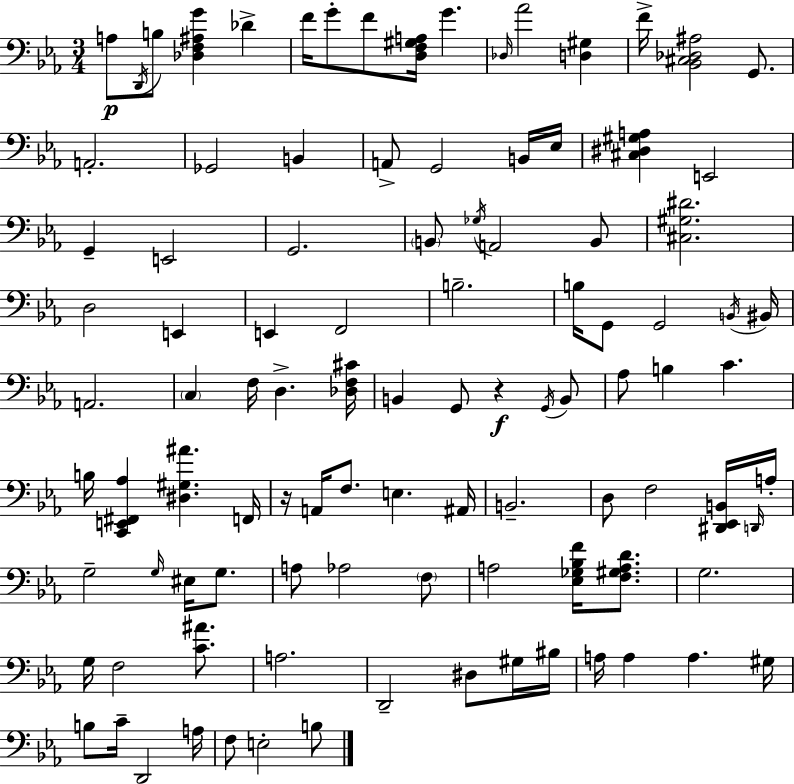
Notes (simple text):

A3/e {D2/s} B3/e [Db3,F3,A#3,G4]/q Db4/q F4/s G4/e F4/e [D3,F3,G#3,A3]/s G4/q. {Db3/s} Ab4/h [D3,G#3]/q F4/s [Bb2,C#3,Db3,A#3]/h G2/e. A2/h. Gb2/h B2/q A2/e G2/h B2/s Eb3/s [C#3,D#3,G#3,A3]/q E2/h G2/q E2/h G2/h. B2/e {Gb3/s} A2/h B2/e [C#3,G#3,D#4]/h. D3/h E2/q E2/q F2/h B3/h. B3/s G2/e G2/h {B2/s} B#2/s A2/h. C3/q F3/s D3/q. [Db3,F3,C#4]/s B2/q G2/e R/q {G2/s} B2/e Ab3/e B3/q C4/q. B3/s [C2,E2,F#2,Ab3]/q [D#3,G#3,A#4]/q. F2/s R/s A2/s F3/e. E3/q. A#2/s B2/h. D3/e F3/h [D#2,Eb2,B2]/s {D2/s} A3/s G3/h {G3/s} E#3/s G3/e. A3/e Ab3/h F3/e A3/h [Eb3,Gb3,Bb3,F4]/s [F3,G#3,A3,D4]/e. G3/h. G3/s F3/h [C4,A#4]/e. A3/h. D2/h D#3/e G#3/s B#3/s A3/s A3/q A3/q. G#3/s B3/e C4/s D2/h A3/s F3/e E3/h B3/e